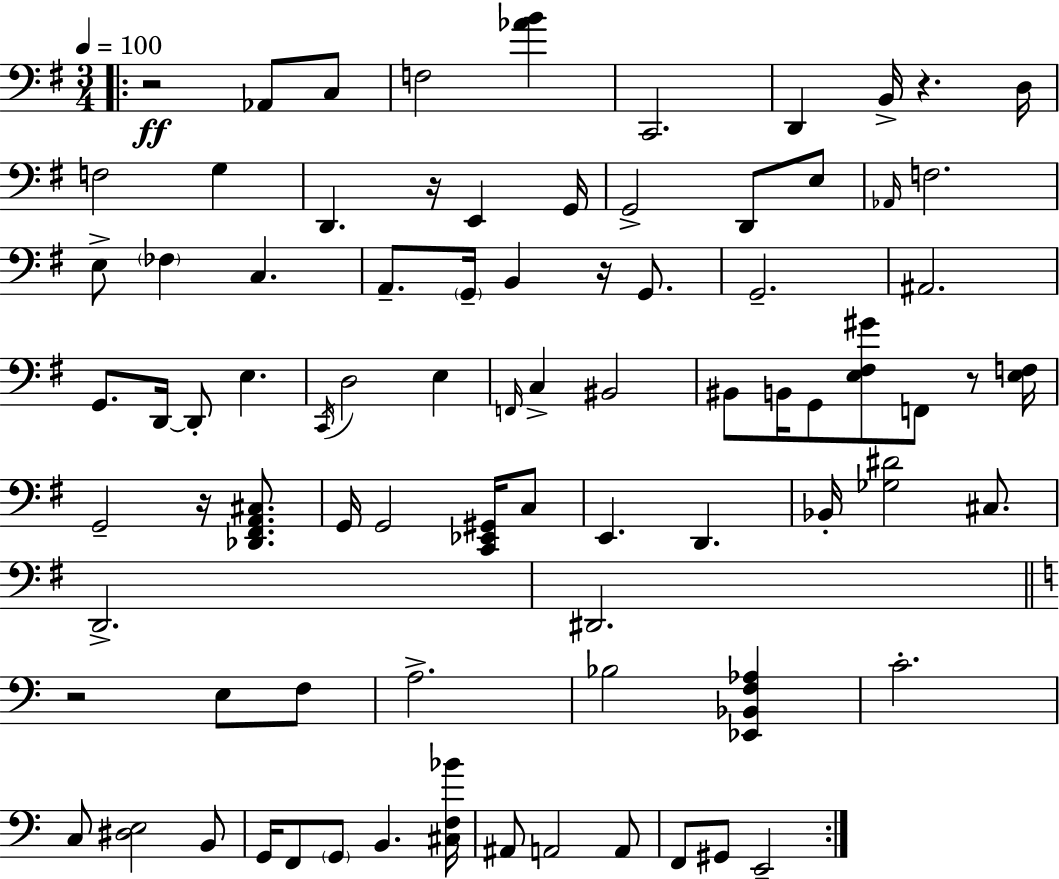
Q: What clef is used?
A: bass